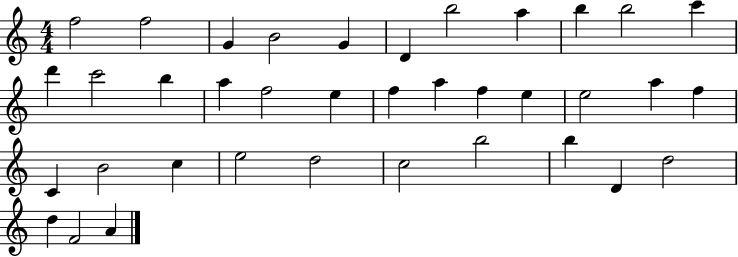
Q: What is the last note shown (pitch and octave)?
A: A4